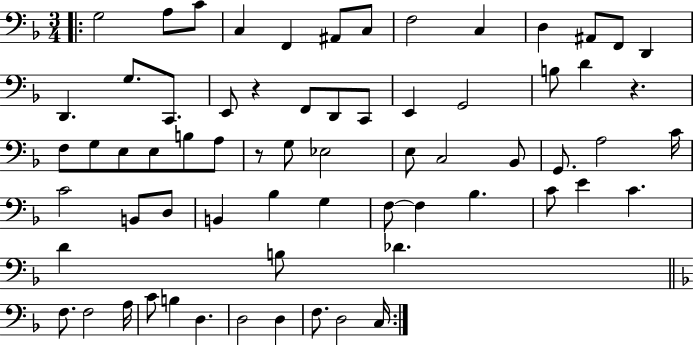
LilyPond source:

{
  \clef bass
  \numericTimeSignature
  \time 3/4
  \key f \major
  \repeat volta 2 { \bar ".|:" g2 a8 c'8 | c4 f,4 ais,8 c8 | f2 c4 | d4 ais,8 f,8 d,4 | \break d,4. g8. c,8. | e,8 r4 f,8 d,8 c,8 | e,4 g,2 | b8 d'4 r4. | \break f8 g8 e8 e8 b8 a8 | r8 g8 ees2 | e8 c2 bes,8 | g,8. a2 c'16 | \break c'2 b,8 d8 | b,4 bes4 g4 | f8~ f4 bes4. | c'8 e'4 c'4. | \break d'4 b8 des'4. | \bar "||" \break \key f \major f8. f2 a16 | c'8 b4 d4. | d2 d4 | f8. d2 c16 | \break }
}